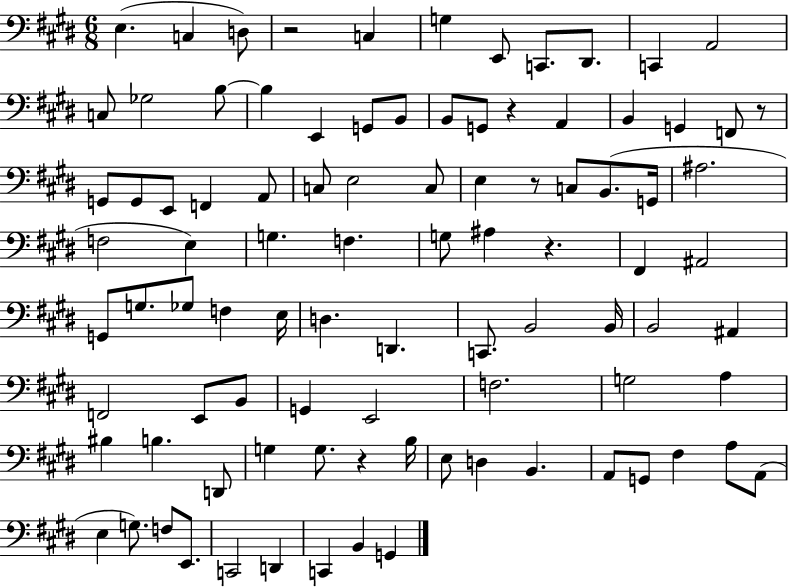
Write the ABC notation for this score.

X:1
T:
M:6/8
L:1/8
K:E clef=bass
(E,3 =C,2 =D,) | z4 =C,2 | =G,2 E,, =C,,3/2 D,,3/2 | =C,,2 A,,4 |
=C, _G,4 B,- | B,2 E,,2 =G,, B,, | B,, =G,, z2 A,,2 | B,,2 =G,,2 =F,, z |
=G,, =G,, E,, =F,,2 A,, | =C, E,4 =C, | E,2 z =C, (B,,3/2 =G,,/2 | ^A,6 |
=F,4 E,2) | =G,3 =F,3 | =G, ^A,2 z3 | F,,2 ^A,,4 |
=G,, =G,3/2 _G, =F,2 E,/2 | =D,3 =D,,3 | =C,,3/2 B,,4 B,,/2 | B,,4 ^A,,2 |
=F,,4 E,, B,, | =G,,2 E,,4 | =F,6 | =G,4 A,2 |
^B,2 =B,3 =D,, | =G,2 =G,3/2 z2 B,/2 | E, =D,2 B,,3 | A,, =G,, F,2 A, (A,, |
E,2 =G,3/2) =F, E,,3/2 | =C,,4 =D,,2 | =C,,2 B,,2 =G,,2 |]